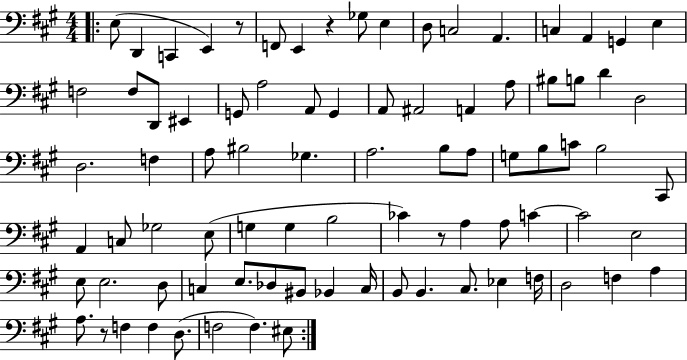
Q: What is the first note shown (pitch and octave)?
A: E3